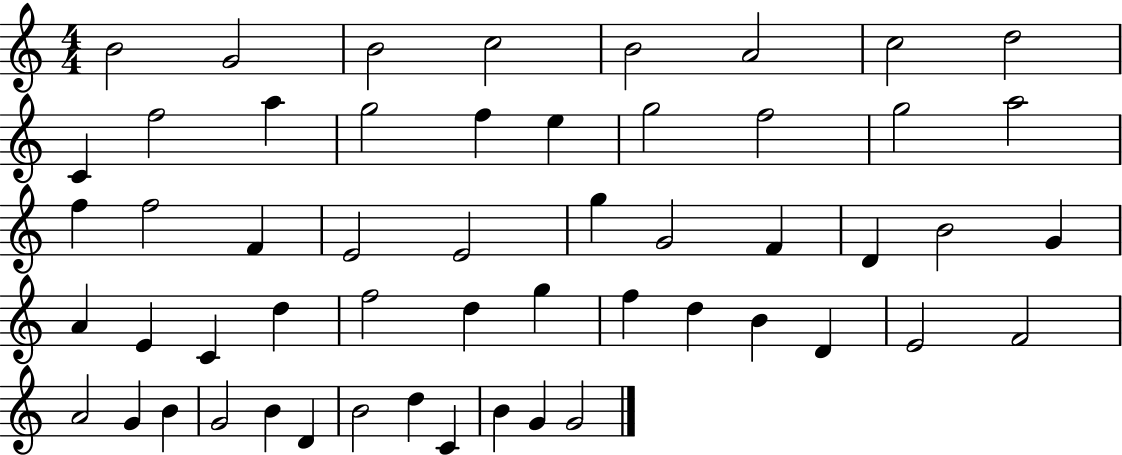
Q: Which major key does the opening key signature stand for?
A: C major